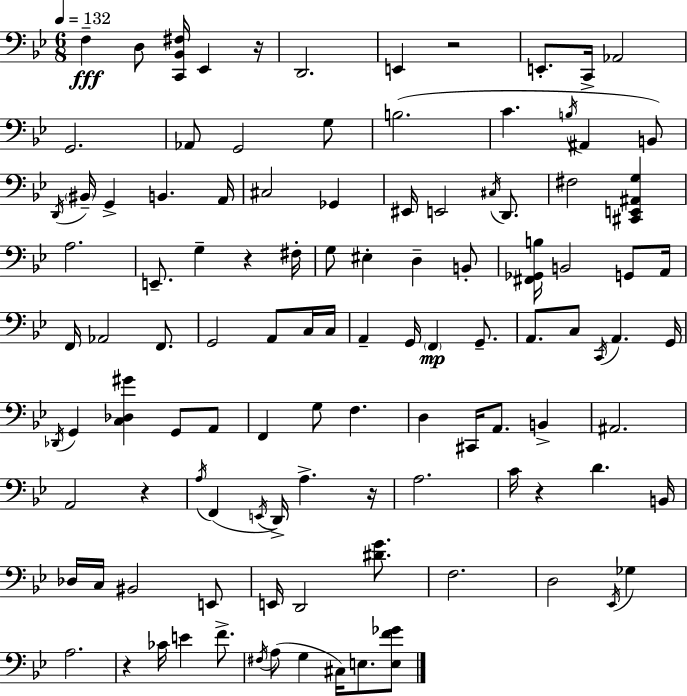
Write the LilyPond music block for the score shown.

{
  \clef bass
  \numericTimeSignature
  \time 6/8
  \key bes \major
  \tempo 4 = 132
  f4--\fff d8 <c, bes, fis>16 ees,4 r16 | d,2. | e,4 r2 | e,8.-. c,16-> aes,2 | \break g,2. | aes,8 g,2 g8 | b2.( | c'4. \acciaccatura { b16 } ais,4 b,8) | \break \acciaccatura { d,16 } \parenthesize bis,16-- g,4-> b,4. a,16 | cis2 ges,4 | eis,16 e,2 \acciaccatura { cis16 } d,8. | fis2 <cis, e, ais, g>4 | \break a2. | e,8.-- g4-- r4 fis16-. | g8 eis4-. d4-- b,8-. | <fis, ges, b>16 b,2 g,8 a,16 | \break f,16 aes,2 f,8. | g,2 a,8 c16 c16 | a,4-- g,16 \parenthesize f,4\mp g,8.-- | a,8. c8 \acciaccatura { c,16 } a,4. g,16 | \break \acciaccatura { des,16 } g,4 <c des gis'>4 g,8 a,8 | f,4 g8 f4. | d4 cis,16 a,8. b,4-> | ais,2. | \break a,2 r4 | \acciaccatura { a16 }( f,4 \acciaccatura { e,16 } d,16->) a4.-> r16 | a2. | c'16 r4 d'4. b,16 | \break des16 c16 bis,2 e,8 | e,16 d,2 <dis' g'>8. | f2. | d2 \acciaccatura { ees,16 } ges4 | \break a2. | r4 ces'16 e'4 f'8.-> | \acciaccatura { fis16 } a8( g4 cis16) e8. <e f' ges'>8 | \bar "|."
}